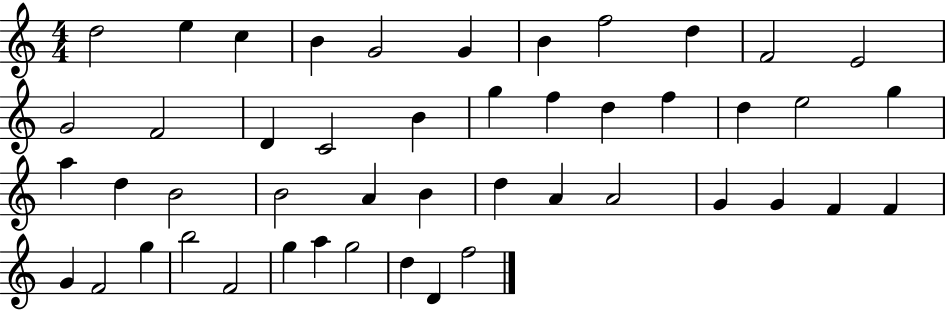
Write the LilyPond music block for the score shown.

{
  \clef treble
  \numericTimeSignature
  \time 4/4
  \key c \major
  d''2 e''4 c''4 | b'4 g'2 g'4 | b'4 f''2 d''4 | f'2 e'2 | \break g'2 f'2 | d'4 c'2 b'4 | g''4 f''4 d''4 f''4 | d''4 e''2 g''4 | \break a''4 d''4 b'2 | b'2 a'4 b'4 | d''4 a'4 a'2 | g'4 g'4 f'4 f'4 | \break g'4 f'2 g''4 | b''2 f'2 | g''4 a''4 g''2 | d''4 d'4 f''2 | \break \bar "|."
}